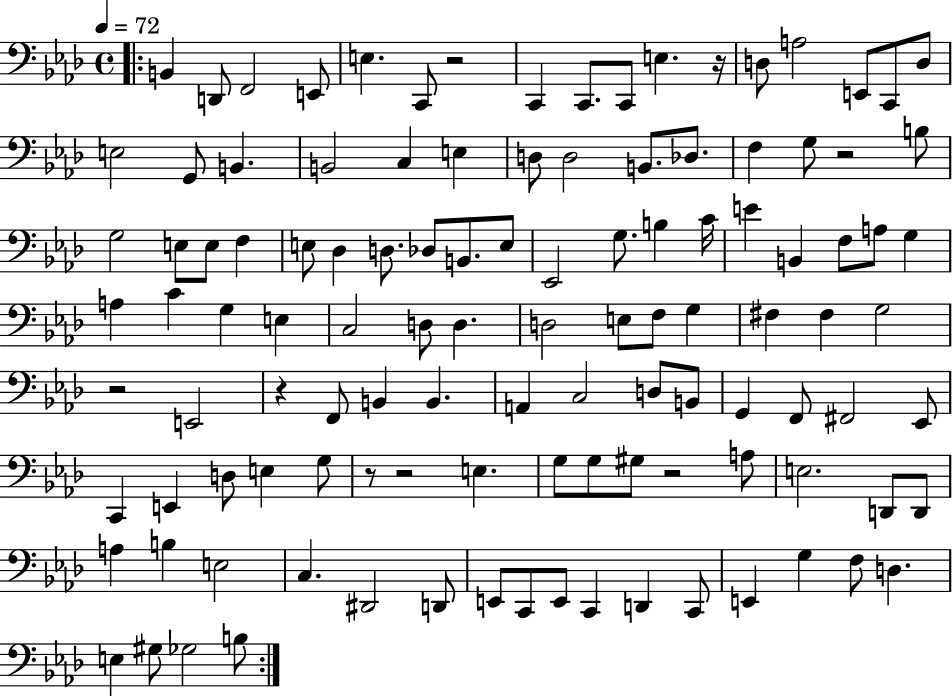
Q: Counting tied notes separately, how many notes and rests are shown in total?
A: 114